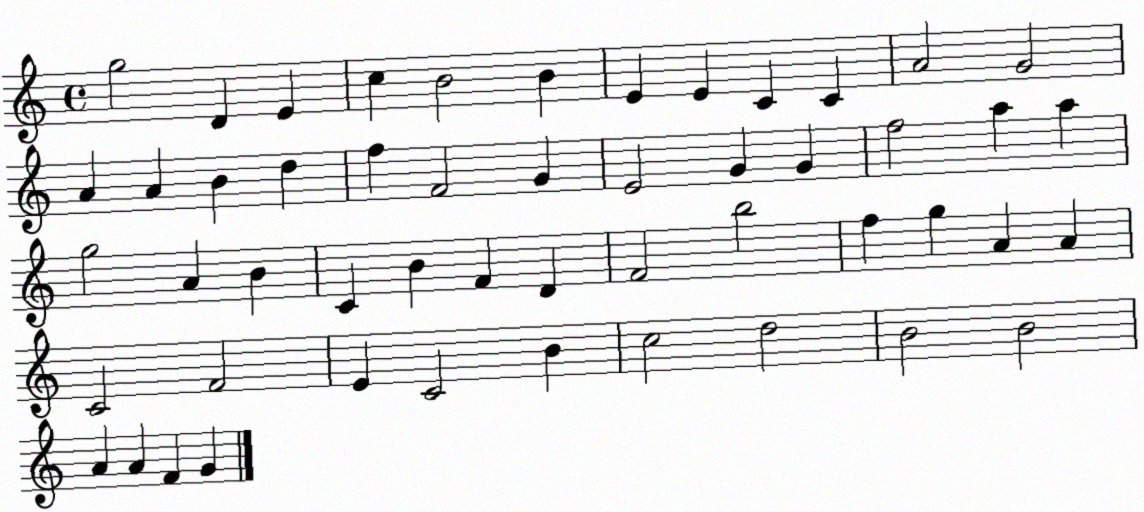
X:1
T:
M:C
L:1/8
K:C
g4 D2 E2 | c2 B4 B2 | E2 E2 C2 C2 | A4 G4 |
A2 A2 B2 d2 | f2 F4 G2 | E4 G2 G2 | f4 a2 a2 |
g4 A2 B2 | C2 B2 F2 D2 | F4 b4 | f2 g2 A2 A2 |
C4 F4 | E2 C4 B2 | c4 d4 | B4 B4 |
A2 A2 F2 G2 |]